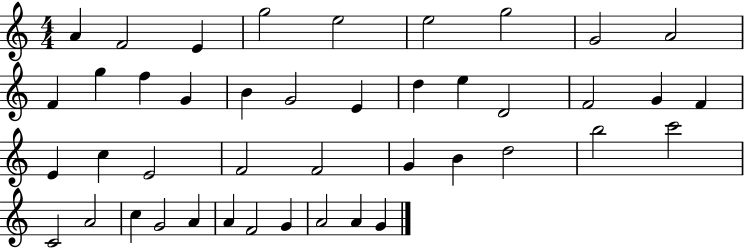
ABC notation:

X:1
T:
M:4/4
L:1/8
K:C
A2 F4 E2 | g4 e4 | e4 g4 | G4 A4 |
F2 g2 f2 G2 | B2 G4 E2 | d2 e2 D4 | F4 G2 F2 |
E2 c2 E4 | F4 F4 | G2 B2 d4 | b4 c'4 |
C4 A4 | c2 G4 A2 | A2 F4 G2 | A4 A2 G2 |]